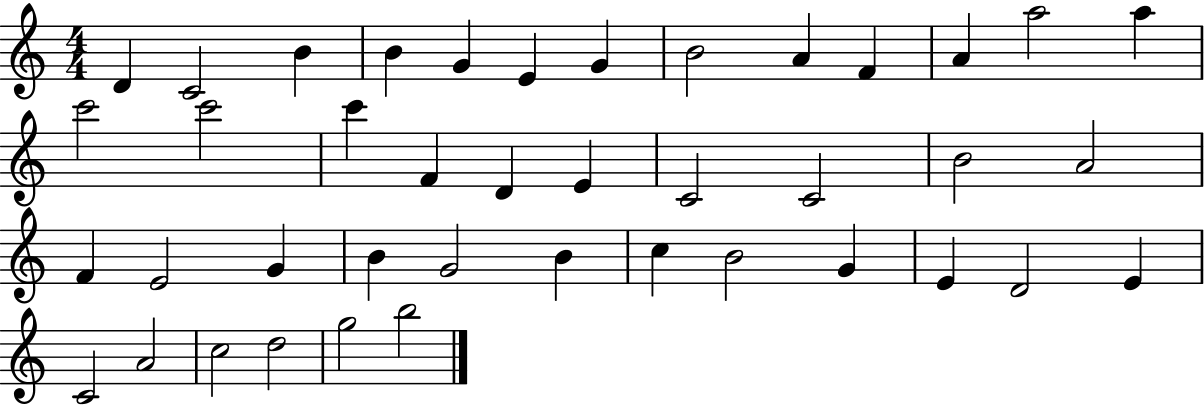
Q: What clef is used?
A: treble